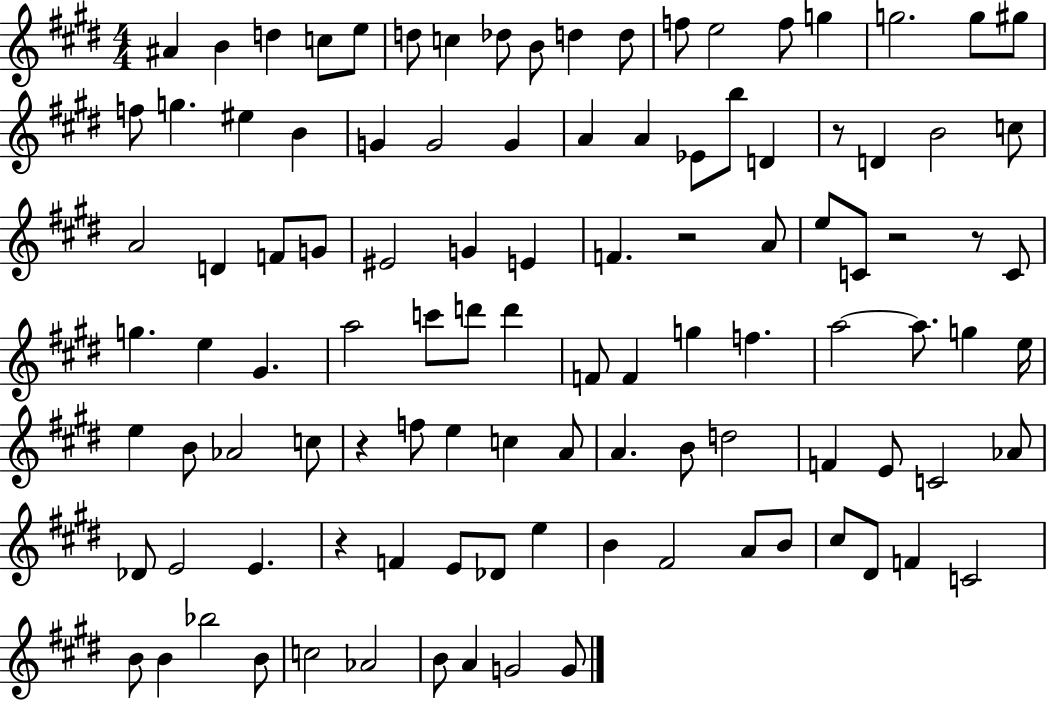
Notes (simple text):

A#4/q B4/q D5/q C5/e E5/e D5/e C5/q Db5/e B4/e D5/q D5/e F5/e E5/h F5/e G5/q G5/h. G5/e G#5/e F5/e G5/q. E#5/q B4/q G4/q G4/h G4/q A4/q A4/q Eb4/e B5/e D4/q R/e D4/q B4/h C5/e A4/h D4/q F4/e G4/e E#4/h G4/q E4/q F4/q. R/h A4/e E5/e C4/e R/h R/e C4/e G5/q. E5/q G#4/q. A5/h C6/e D6/e D6/q F4/e F4/q G5/q F5/q. A5/h A5/e. G5/q E5/s E5/q B4/e Ab4/h C5/e R/q F5/e E5/q C5/q A4/e A4/q. B4/e D5/h F4/q E4/e C4/h Ab4/e Db4/e E4/h E4/q. R/q F4/q E4/e Db4/e E5/q B4/q F#4/h A4/e B4/e C#5/e D#4/e F4/q C4/h B4/e B4/q Bb5/h B4/e C5/h Ab4/h B4/e A4/q G4/h G4/e